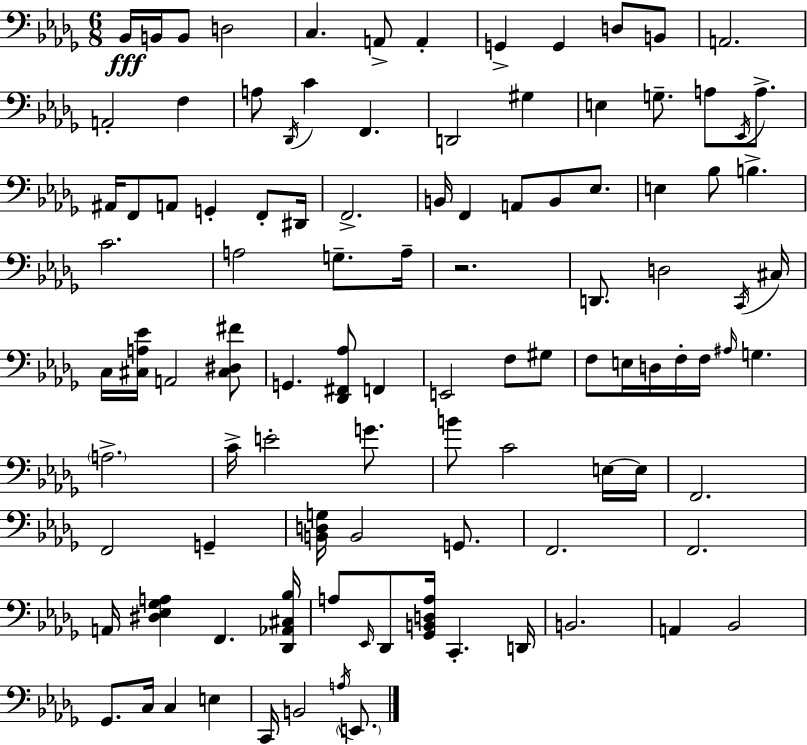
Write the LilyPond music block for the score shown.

{
  \clef bass
  \numericTimeSignature
  \time 6/8
  \key bes \minor
  bes,16\fff b,16 b,8 d2 | c4. a,8-> a,4-. | g,4-> g,4 d8 b,8 | a,2. | \break a,2-. f4 | a8 \acciaccatura { des,16 } c'4 f,4. | d,2 gis4 | e4 g8.-- a8 \acciaccatura { ees,16 } a8.-> | \break ais,16 f,8 a,8 g,4-. f,8-. dis,16 | f,2.-> | b,16 f,4 a,8 b,8 ees8. | e4 bes8 b4.-> | \break c'2. | a2 g8.-- a16-- | r2. | d,8. d2 \acciaccatura { c,16 } cis16 | \break c16 <cis a ees'>16 a,2 <cis dis fis'>8 | g,4. <des, fis, aes>8 f,4 | e,2 f8 gis8 | f8 e16 d16 f16-. f16 \grace { ais16 } g4. | \break \parenthesize a2.-> | c'16-> e'2-. g'8. | b'8 c'2 e16~ e16 | f,2. | \break f,2 g,4-- | <b, d g>16 b,2 g,8. | f,2. | f,2. | \break a,16 <dis ees ges a>4 f,4. <des, aes, cis bes>16 | a8 \grace { ees,16 } des,8 <ges, b, d a>16 c,4.-. d,16 | b,2. | a,4 bes,2 | \break ges,8. c16 c4 e4 | c,16 b,2 \acciaccatura { a16 } \parenthesize e,8. | \bar "|."
}